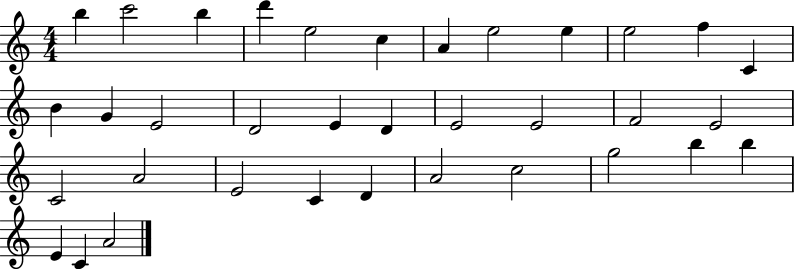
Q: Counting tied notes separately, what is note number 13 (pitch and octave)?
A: B4